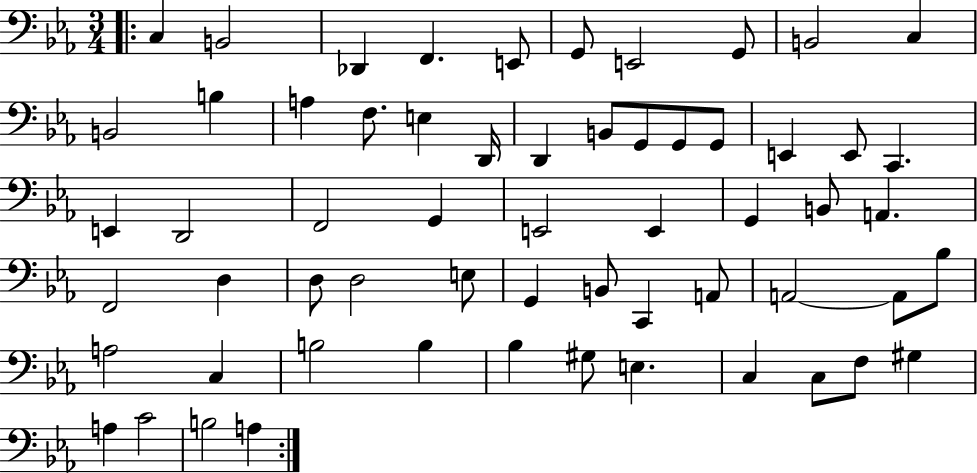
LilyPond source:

{
  \clef bass
  \numericTimeSignature
  \time 3/4
  \key ees \major
  \repeat volta 2 { \bar ".|:" c4 b,2 | des,4 f,4. e,8 | g,8 e,2 g,8 | b,2 c4 | \break b,2 b4 | a4 f8. e4 d,16 | d,4 b,8 g,8 g,8 g,8 | e,4 e,8 c,4. | \break e,4 d,2 | f,2 g,4 | e,2 e,4 | g,4 b,8 a,4. | \break f,2 d4 | d8 d2 e8 | g,4 b,8 c,4 a,8 | a,2~ a,8 bes8 | \break a2 c4 | b2 b4 | bes4 gis8 e4. | c4 c8 f8 gis4 | \break a4 c'2 | b2 a4 | }
}